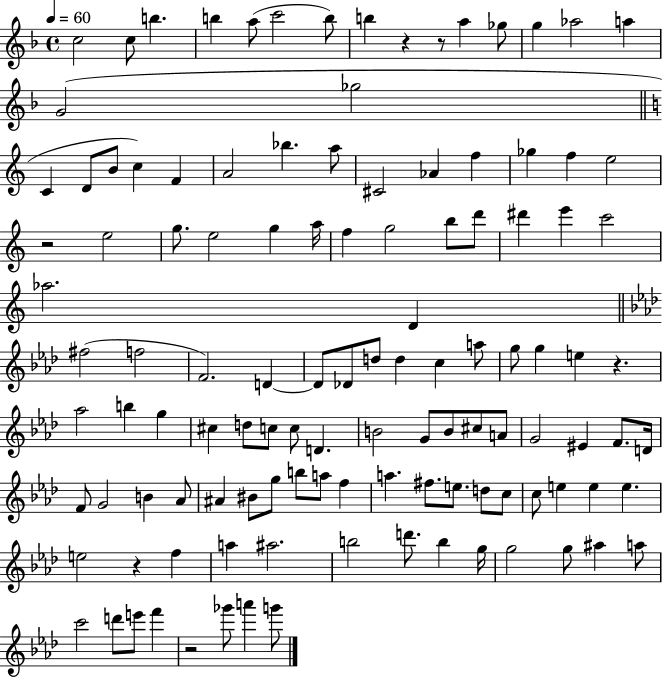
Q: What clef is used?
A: treble